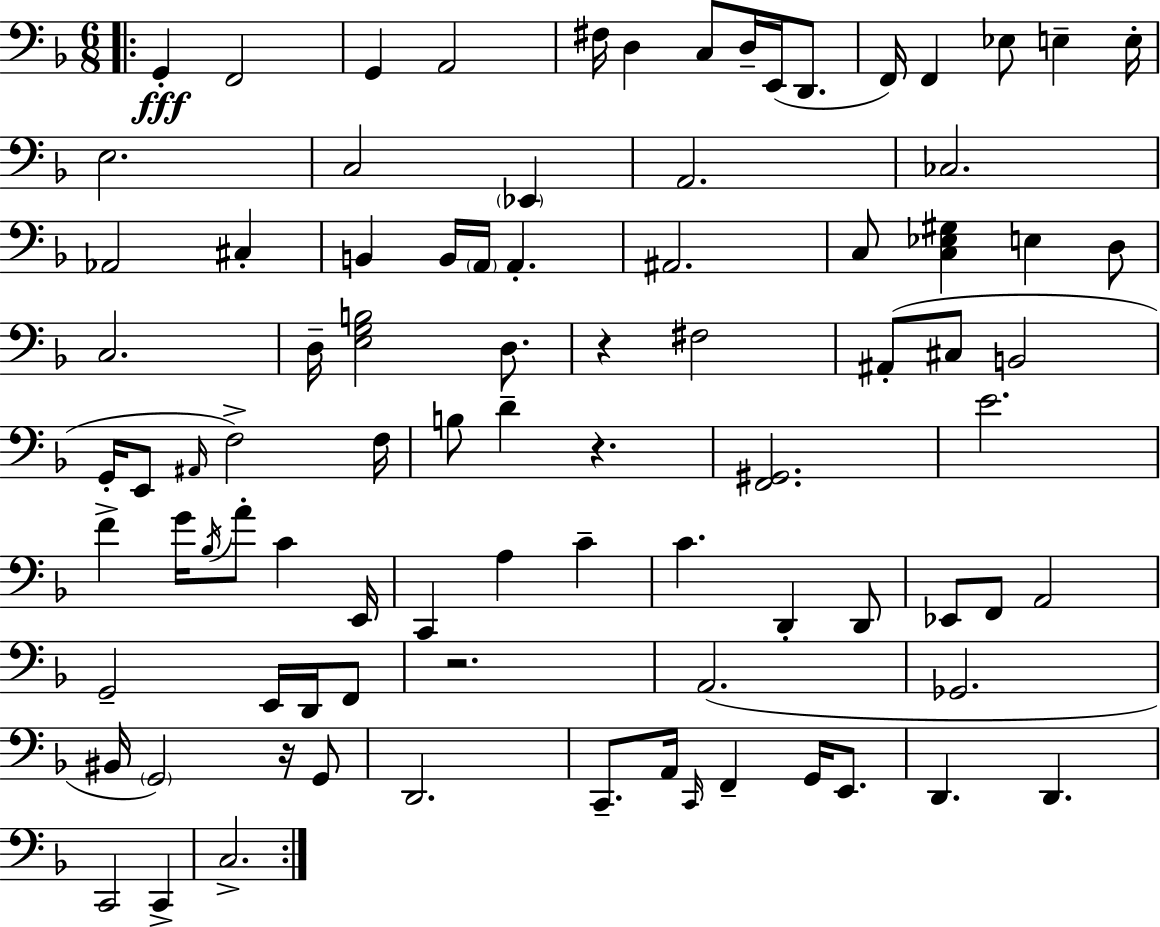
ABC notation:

X:1
T:
M:6/8
L:1/8
K:Dm clef=bass
|: !fff!.G,,2 F,,4 | G,,2 A,,4 | ^F,/2 D,2 C, !tenuto!D,/2 (E,,/2 D,,3/2 | F,,/2) F,,2 _E, !tenuto!=E,2 .=E,/2 |
E,6 | C,4 _E,,2 | A,,6 | _C,6 |
_A,,4 .^C,2 | =B,,2 =B,,/2 A,,/2 .A,,3 | ^A,,6 | C, [C,_E,^G,]2 =E,2 D, |
C,6 | !tenuto!D,/2 [E,G,=B,]4 D,3/2 | z2 ^F,4 | (.^A,, ^C, =B,,4 |
.G,,/2 E,, {^A,,/2} !accent!F,4) F,/2 | =B, !tenuto!D2 z3 | [F,,^G,,]6 | E6 |
!accent!F2 G/2 {/B,/2} .A C2 E,,/2 | C,,2 A,2 !tenuto!C2 | C3 .D,,2 D,, | _E,, F,, A,,4 |
!tenuto!G,,4 E,,/2 D,,/2 F,, | z6 | (A,,6 | _G,,6 |
^B,,/2 G,,4) z/2 G,, | D,,6 | !tenuto!C,,3/2 A,,/2 {C,,/2} !tenuto!F,,2 G,,/2 E,,3/2 | D,,3 D,,3 |
C,,4 !accent!C,,2 | !accent!C,6 :|